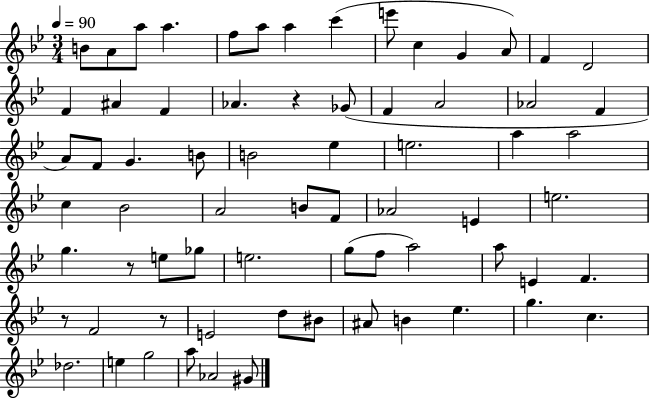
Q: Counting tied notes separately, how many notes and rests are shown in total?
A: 69